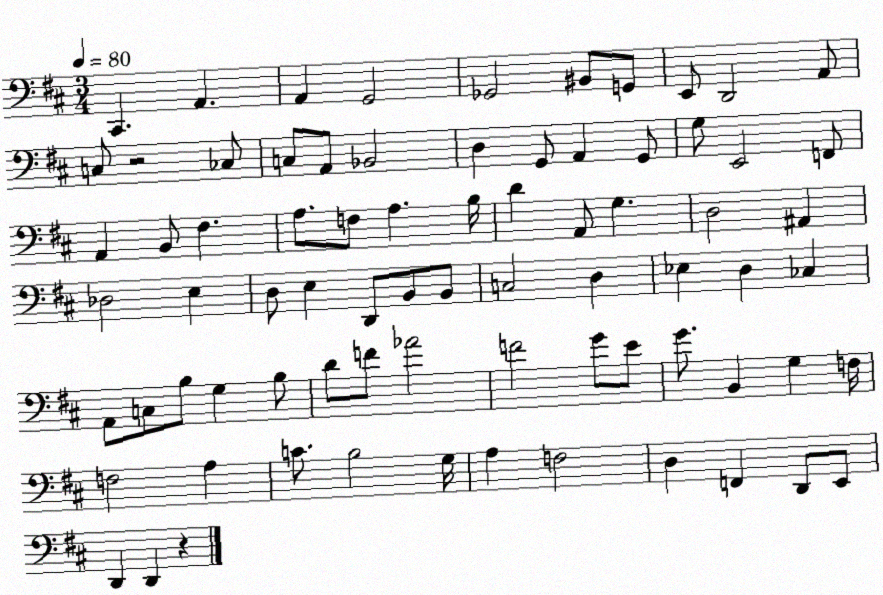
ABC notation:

X:1
T:
M:3/4
L:1/8
Q:1/4=80
K:D clef=bass
C,,3 A,,3 | A,,2 G,,4 | _G,,4 ^B,, =G,, | E,, D,,4 A,, |
=C, z4 _C, | =C, A,, _B,,4 | D,2 G,, A,,2 G,, | G, E,,4 =F,, |
A,,2 B,, F,3 | A,3/2 =F, A,3 B,/2 | D2 A,, G,3 | D,4 ^A,,2 |
_D,4 E,2 | D, E,2 D,, B,, B,, | =C,4 D,2 | _E,2 D,2 _C,2 |
A,, =C, B, G,2 B, | D =F _A4 | =F4 G E | G3/2 B,,2 G,2 =F,/2 |
=F,4 A,2 | =C3/2 B,4 G,/2 | A,2 =F,4 | D,2 =F,,2 D,, E,, |
D,,2 D,,2 z2 |]